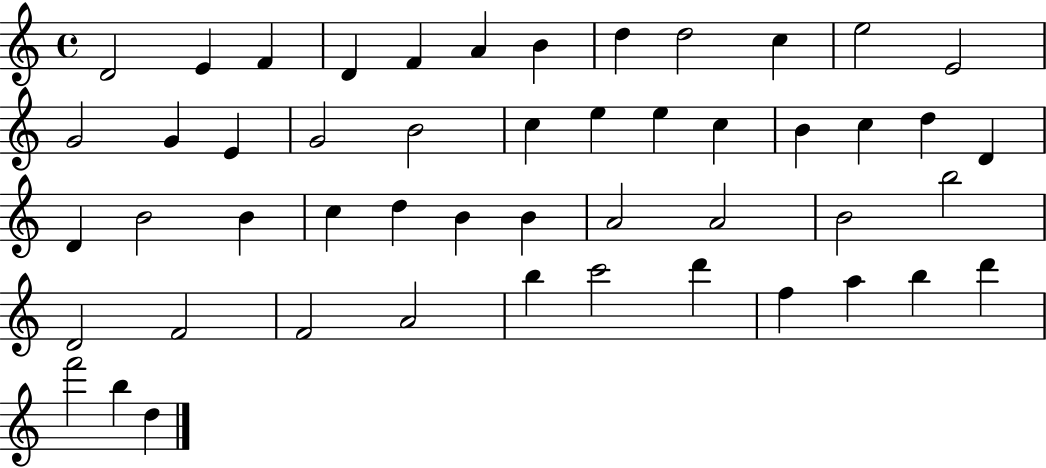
D4/h E4/q F4/q D4/q F4/q A4/q B4/q D5/q D5/h C5/q E5/h E4/h G4/h G4/q E4/q G4/h B4/h C5/q E5/q E5/q C5/q B4/q C5/q D5/q D4/q D4/q B4/h B4/q C5/q D5/q B4/q B4/q A4/h A4/h B4/h B5/h D4/h F4/h F4/h A4/h B5/q C6/h D6/q F5/q A5/q B5/q D6/q F6/h B5/q D5/q